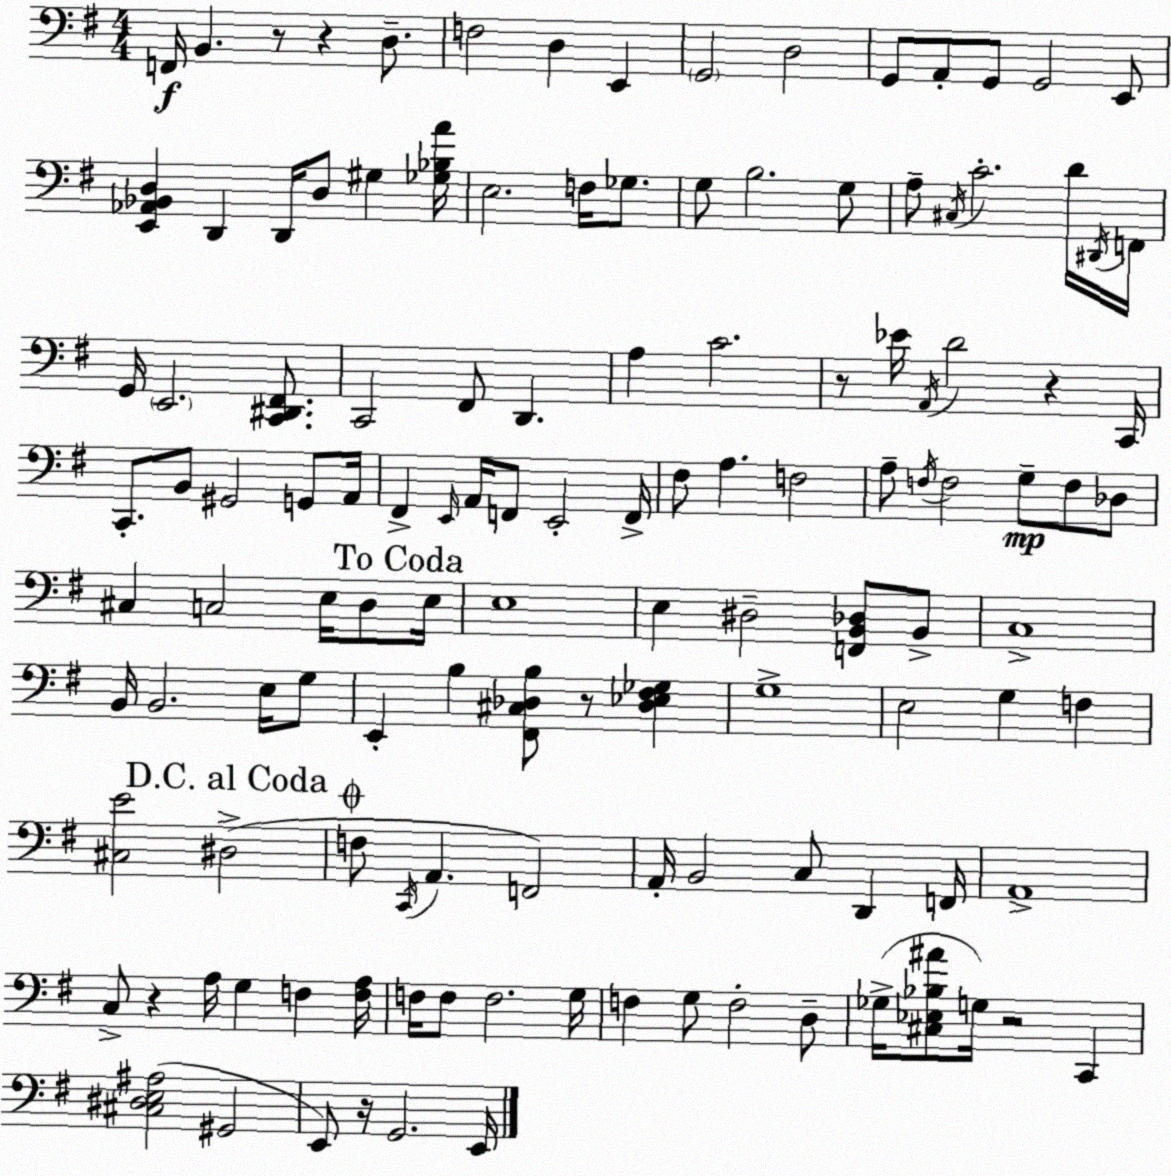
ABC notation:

X:1
T:
M:4/4
L:1/8
K:Em clef=bass
!f!=F,,/2 B,,3 z z2 !tenuto!D,3/2 | =F,4 D,2 E,,2 | G,,4 D,4 | G,, .A,, G,, G,,4 E,, |
[E,,_A,,_B,,D,]2 D,,2 D,,/2 D, ^G,2 [_G,_B,=A]/2 | E,6 =F,/2 _G,3/2 | G, B,6 G, | !tenuto!A, {/^C,/2} .=C6 D/2 {/^D,,/2} =F,,/2 |
G,,/2 E,,6 [C,,^D,,F,,]3/2 | C,,4 F,, D,,3 | A,2 C6 | z _E/2 {/A,,/2} D4 z2 C,,/2 |
.C,,3/2 B,, ^G,,4 =G,, A,,/2 | !accent!F,,2 {E,,/2} A,,/2 =F,, .E,,4 !accent!=F,,/2 | F, A,3 =F,4 | !tenuto!A, {/=F,/2} =F,4 !mp!!tenuto!G, =F, _D, |
^C,2 =C,4 E,/2 D, E,/2 "^To Coda"| E,8 | E,2 !tenuto!^D,4 [=F,,B,,_D,] !accent!B,, | !accent!C,8 |
B,,/2 B,,6 E,/2 G, | .E,,2 B,2 [F,,^C,_D,B,] z [_D,_E,F,_G,]2 | !accent!G,8 | E,4 G,2 =F,2 |
[^C,E]4 (!accent!^D,4 "^D.C. al Coda"| !coda!=F, {/C,,/2} A,,3 =F,,4) | .A,,/2 B,,4 C, D,,2 =F,,/2 | !accent!A,,8 |
!accent!C, z2 A,/2 G,2 =F,2 [=F,A,]/2 | =F,/2 =F, =F,6 G,/2 | =F,2 G, .=F,4 !tenuto!D, | (!accent!_G,/2 [^C,_E,_B,^A] =G,/2) z4 =C,,2 |
([^C,^D,E,^A,]4 ^G,,4 | E,,) z/2 G,,6 E,,/2 |]